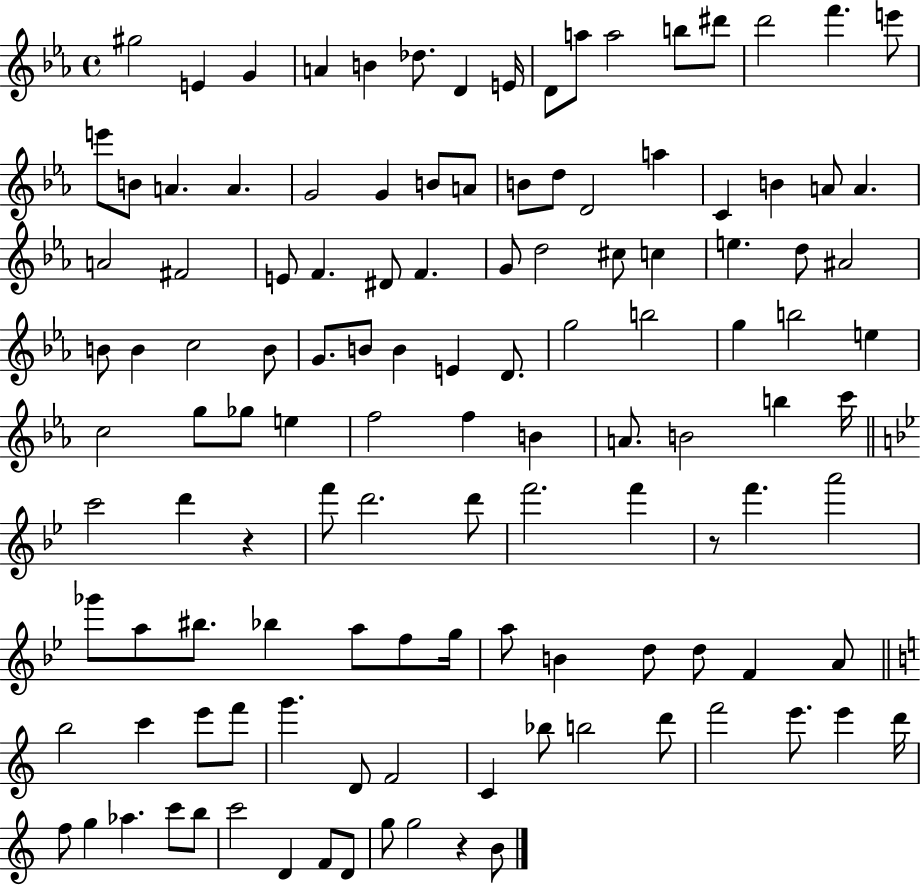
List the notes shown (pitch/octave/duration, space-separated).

G#5/h E4/q G4/q A4/q B4/q Db5/e. D4/q E4/s D4/e A5/e A5/h B5/e D#6/e D6/h F6/q. E6/e E6/e B4/e A4/q. A4/q. G4/h G4/q B4/e A4/e B4/e D5/e D4/h A5/q C4/q B4/q A4/e A4/q. A4/h F#4/h E4/e F4/q. D#4/e F4/q. G4/e D5/h C#5/e C5/q E5/q. D5/e A#4/h B4/e B4/q C5/h B4/e G4/e. B4/e B4/q E4/q D4/e. G5/h B5/h G5/q B5/h E5/q C5/h G5/e Gb5/e E5/q F5/h F5/q B4/q A4/e. B4/h B5/q C6/s C6/h D6/q R/q F6/e D6/h. D6/e F6/h. F6/q R/e F6/q. A6/h Gb6/e A5/e B#5/e. Bb5/q A5/e F5/e G5/s A5/e B4/q D5/e D5/e F4/q A4/e B5/h C6/q E6/e F6/e G6/q. D4/e F4/h C4/q Bb5/e B5/h D6/e F6/h E6/e. E6/q D6/s F5/e G5/q Ab5/q. C6/e B5/e C6/h D4/q F4/e D4/e G5/e G5/h R/q B4/e